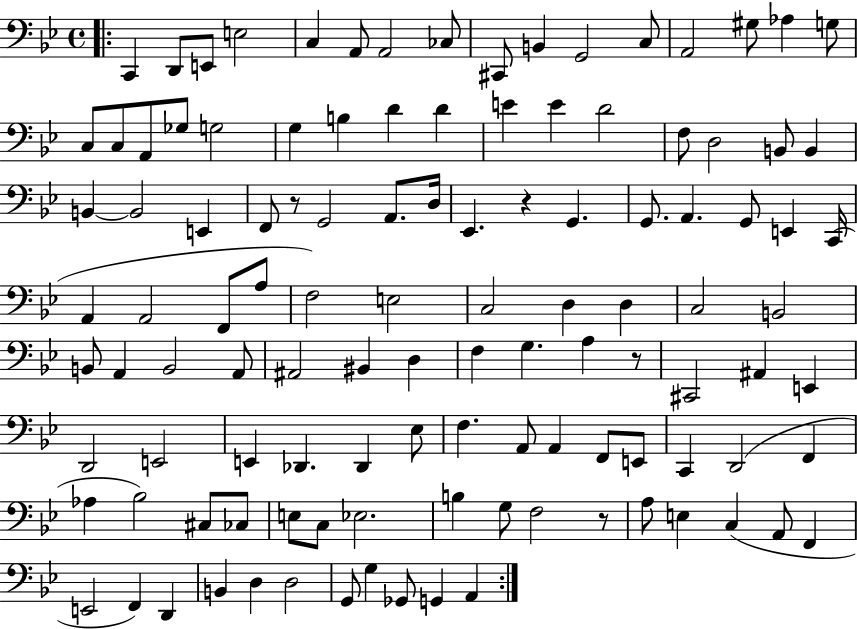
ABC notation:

X:1
T:
M:C
L:1/8
K:Bb clef=bass
|: C,,2 D,, =E,, =E,4 | C,2 A,, A,,4 _C, | ^C,, =B,,2 G,,4 =C, | A,,4 ^G, _A,2 =G, |
C, C, A,, _G, =G,4 | G,2 =B,2 D2 D2 | =E2 =E2 D4 | F, D,4 =B,, =B,,2 |
=B,,2- =B,,4 =E,,2 | F,, z G,,4 A,,3/2 D,/2 | E,,3 z2 G,,3 | G,,3/2 A,,3 G,, =E,,2 (C,,/2 |
A,,2 A,,4 F,, A, | F,4) =E,4 | C,4 D,2 D,2 | C,4 =B,,4 |
=B,, A,,2 =B,,4 A,, | ^A,,4 ^B,,2 D,2 | F,2 G,3 A,2 z | ^C,,4 ^A,,2 =E,,2 |
D,,4 =E,,4 | =E,,2 _D,,3 _D,,2 _E, | F,3 A,, A,,2 F,, =E,, | C,,2 (D,,4 F,,2 |
_A,2 B,4) ^C, _C, | =E, C, _E,6 | =B,2 G, F,4 z | A, =E,2 (C,2 A,, F,,2 |
=E,,4 F,,2) D,,2 | =B,,2 D,2 D,4 | G,, G,2 _G,, =G,,2 A,,2 :|